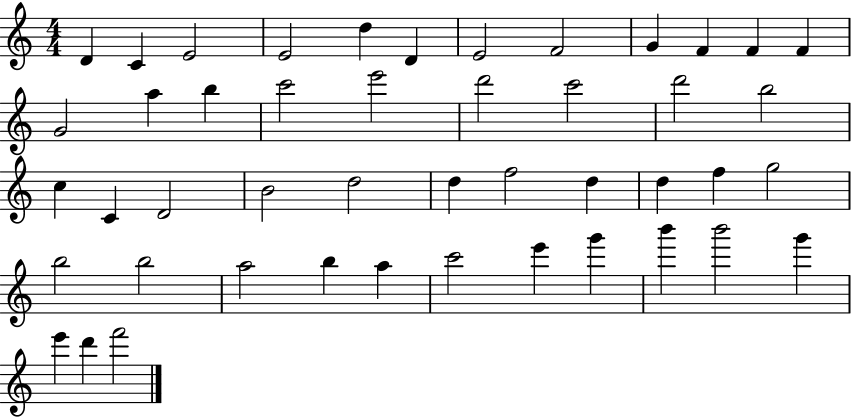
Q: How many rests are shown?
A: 0